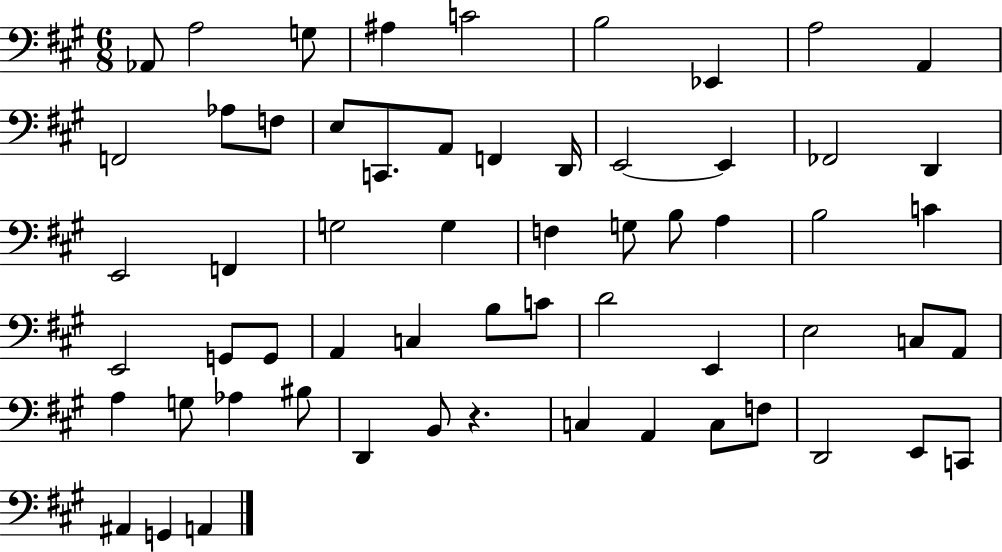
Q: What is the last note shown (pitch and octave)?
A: A2